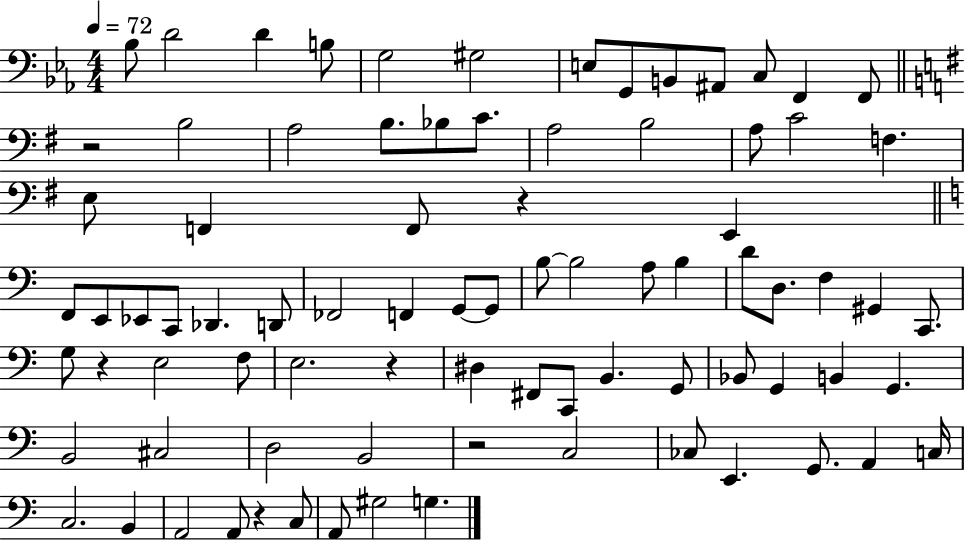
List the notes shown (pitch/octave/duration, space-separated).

Bb3/e D4/h D4/q B3/e G3/h G#3/h E3/e G2/e B2/e A#2/e C3/e F2/q F2/e R/h B3/h A3/h B3/e. Bb3/e C4/e. A3/h B3/h A3/e C4/h F3/q. E3/e F2/q F2/e R/q E2/q F2/e E2/e Eb2/e C2/e Db2/q. D2/e Fb2/h F2/q G2/e G2/e B3/e B3/h A3/e B3/q D4/e D3/e. F3/q G#2/q C2/e. G3/e R/q E3/h F3/e E3/h. R/q D#3/q F#2/e C2/e B2/q. G2/e Bb2/e G2/q B2/q G2/q. B2/h C#3/h D3/h B2/h R/h C3/h Cb3/e E2/q. G2/e. A2/q C3/s C3/h. B2/q A2/h A2/e R/q C3/e A2/e G#3/h G3/q.